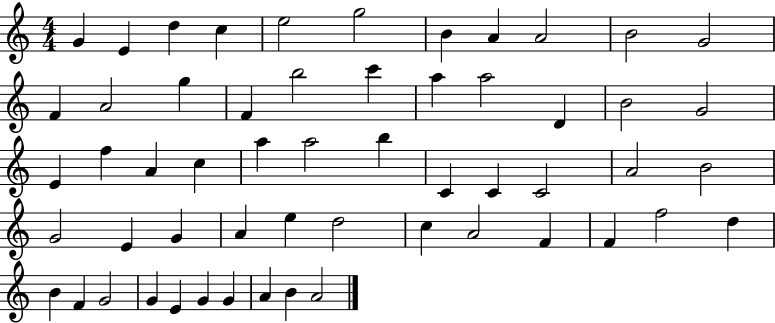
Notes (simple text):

G4/q E4/q D5/q C5/q E5/h G5/h B4/q A4/q A4/h B4/h G4/h F4/q A4/h G5/q F4/q B5/h C6/q A5/q A5/h D4/q B4/h G4/h E4/q F5/q A4/q C5/q A5/q A5/h B5/q C4/q C4/q C4/h A4/h B4/h G4/h E4/q G4/q A4/q E5/q D5/h C5/q A4/h F4/q F4/q F5/h D5/q B4/q F4/q G4/h G4/q E4/q G4/q G4/q A4/q B4/q A4/h